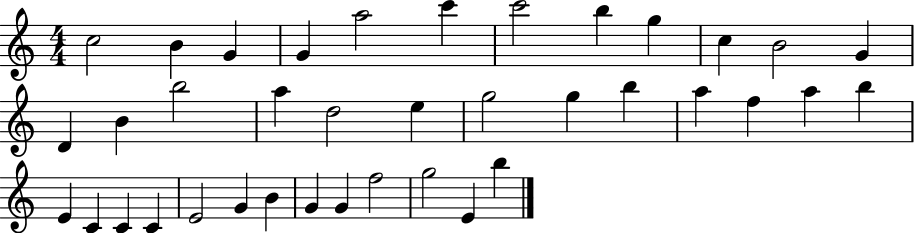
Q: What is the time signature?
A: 4/4